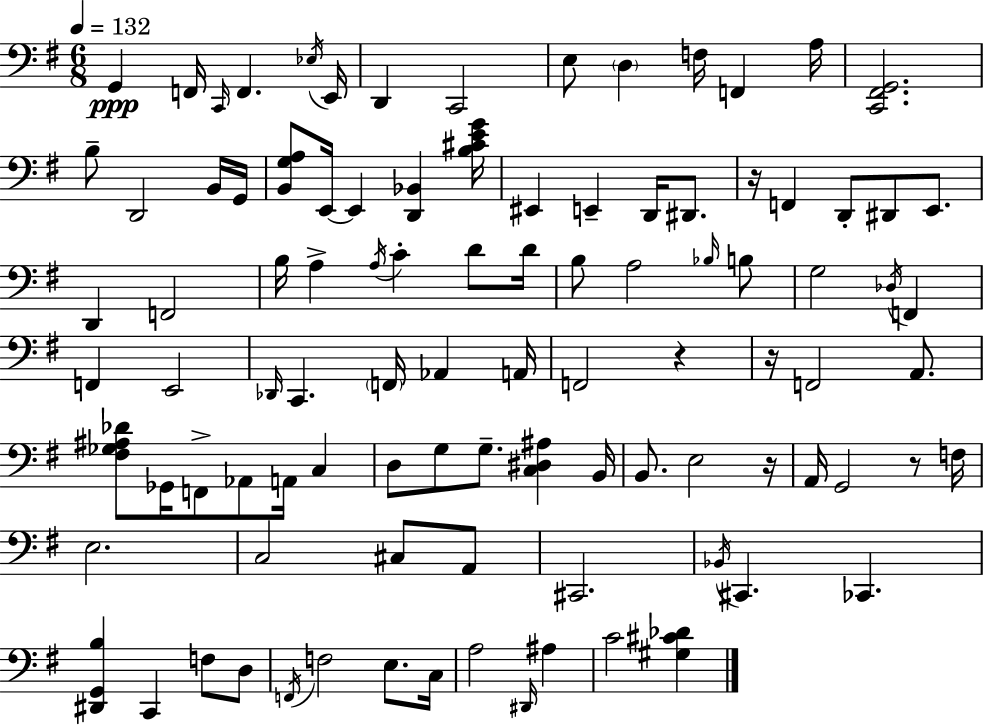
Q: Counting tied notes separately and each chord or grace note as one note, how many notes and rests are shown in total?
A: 98